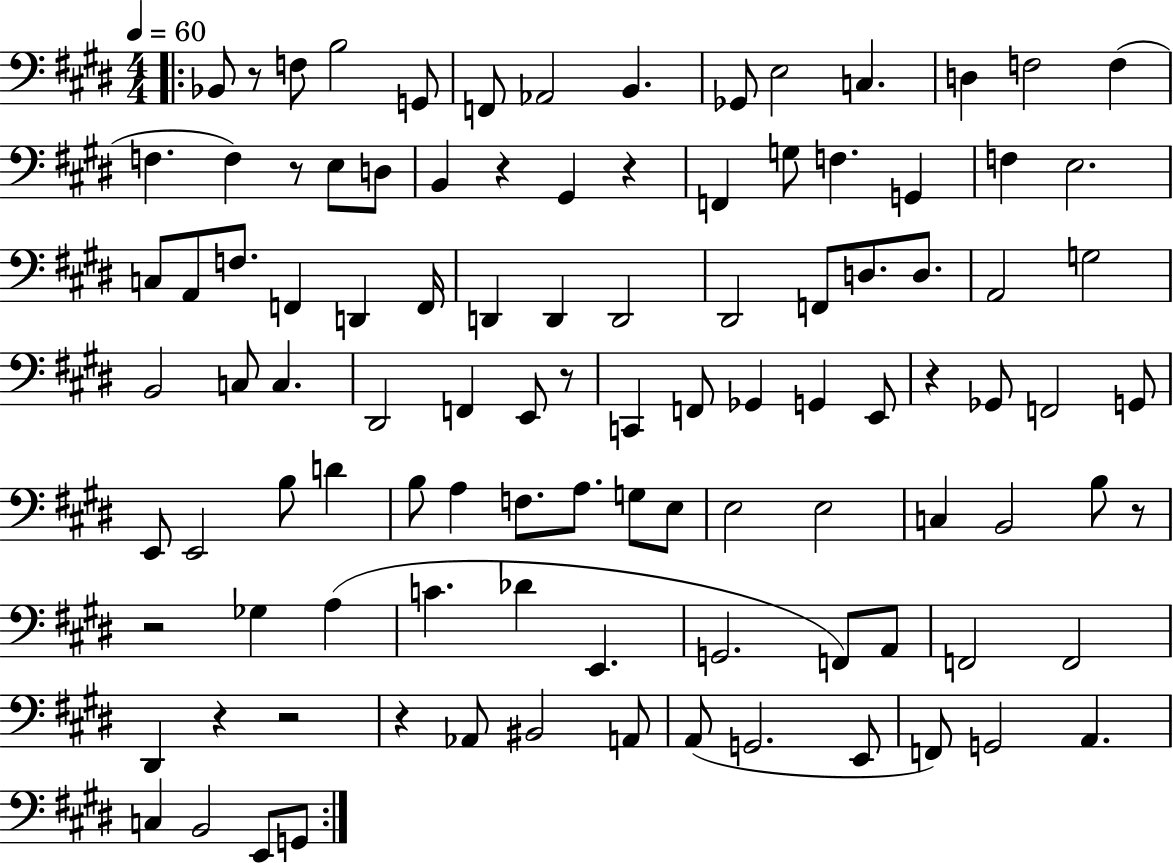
{
  \clef bass
  \numericTimeSignature
  \time 4/4
  \key e \major
  \tempo 4 = 60
  \repeat volta 2 { \bar ".|:" bes,8 r8 f8 b2 g,8 | f,8 aes,2 b,4. | ges,8 e2 c4. | d4 f2 f4( | \break f4. f4) r8 e8 d8 | b,4 r4 gis,4 r4 | f,4 g8 f4. g,4 | f4 e2. | \break c8 a,8 f8. f,4 d,4 f,16 | d,4 d,4 d,2 | dis,2 f,8 d8. d8. | a,2 g2 | \break b,2 c8 c4. | dis,2 f,4 e,8 r8 | c,4 f,8 ges,4 g,4 e,8 | r4 ges,8 f,2 g,8 | \break e,8 e,2 b8 d'4 | b8 a4 f8. a8. g8 e8 | e2 e2 | c4 b,2 b8 r8 | \break r2 ges4 a4( | c'4. des'4 e,4. | g,2. f,8) a,8 | f,2 f,2 | \break dis,4 r4 r2 | r4 aes,8 bis,2 a,8 | a,8( g,2. e,8 | f,8) g,2 a,4. | \break c4 b,2 e,8 g,8 | }
}